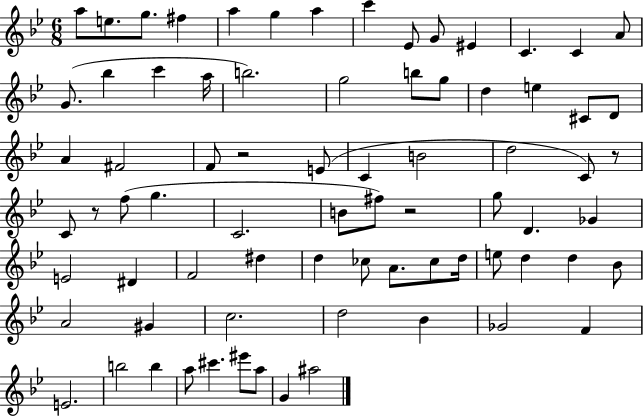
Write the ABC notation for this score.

X:1
T:
M:6/8
L:1/8
K:Bb
a =e3/2 g3/2 ^f2 | a2 g2 a2 | c'2 E G ^E2 | C3 C2 A |
(G3/2 b2 c'2 a/2 | =b6) | g4 =b g | d2 =e2 ^C D |
A2 ^F4 | F z4 (=E | C2 =B4 | d4 C) z |
C z (f g3 | C6 | =B ^f) z4 | g D3 _G2 |
=E4 ^D2 | F4 ^d2 | d2 _c A3/2 _c d/2 | =e d2 d2 B |
A4 ^G2 | c6 | d4 B2 | _G4 F2 |
=E6 | =b4 =b2 | a ^c'3 ^e' a | G2 ^a4 |]